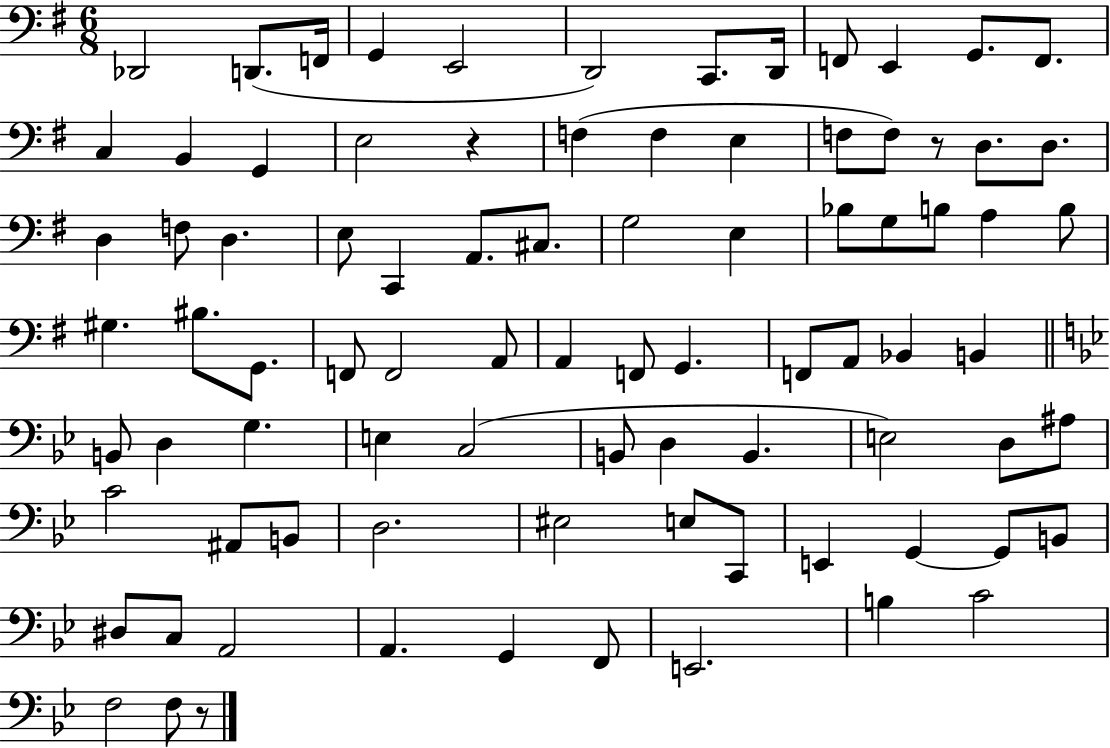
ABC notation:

X:1
T:
M:6/8
L:1/8
K:G clef=bass
_D,,4 (=D,,3/2 =F,,/2 | G,,2 E,,4 | D,,4) C,,3/2 D,,/2 | =F,, E,,2 G,,3/2 =F,,3/2 |
C,2 B,,2 G,,2 | E,4 z2 | (=F,2 =F,2 E,2 | =F, =F,) z D,3/2 D,3/2 |
D,2 =F, D,3 | E, C,,2 A,,3/2 ^C,3/2 | G,4 E,2 | _B, G, =B, A,2 =B, |
^G,3 ^B,3/2 =G,,3/2 | =F,, =F,,4 A,, | A,,2 =F,, G,,3 | =F,, A,, _B,,2 =B,,2 ||
K:Bb clef=bass
=B,, D,2 G,3 | =E,2 (C,4 | =B,, D,2 =B,,3 | =E,4) D, ^A, |
C4 ^A,, =B,, | D,6 | ^E,4 =E, C,, | =E,,2 G,,2- G,, =B,, |
^D, C, A,,4 | A,,3 G,,2 F,, | =E,,6 | =B,2 C4 |
F,4 F, z |]